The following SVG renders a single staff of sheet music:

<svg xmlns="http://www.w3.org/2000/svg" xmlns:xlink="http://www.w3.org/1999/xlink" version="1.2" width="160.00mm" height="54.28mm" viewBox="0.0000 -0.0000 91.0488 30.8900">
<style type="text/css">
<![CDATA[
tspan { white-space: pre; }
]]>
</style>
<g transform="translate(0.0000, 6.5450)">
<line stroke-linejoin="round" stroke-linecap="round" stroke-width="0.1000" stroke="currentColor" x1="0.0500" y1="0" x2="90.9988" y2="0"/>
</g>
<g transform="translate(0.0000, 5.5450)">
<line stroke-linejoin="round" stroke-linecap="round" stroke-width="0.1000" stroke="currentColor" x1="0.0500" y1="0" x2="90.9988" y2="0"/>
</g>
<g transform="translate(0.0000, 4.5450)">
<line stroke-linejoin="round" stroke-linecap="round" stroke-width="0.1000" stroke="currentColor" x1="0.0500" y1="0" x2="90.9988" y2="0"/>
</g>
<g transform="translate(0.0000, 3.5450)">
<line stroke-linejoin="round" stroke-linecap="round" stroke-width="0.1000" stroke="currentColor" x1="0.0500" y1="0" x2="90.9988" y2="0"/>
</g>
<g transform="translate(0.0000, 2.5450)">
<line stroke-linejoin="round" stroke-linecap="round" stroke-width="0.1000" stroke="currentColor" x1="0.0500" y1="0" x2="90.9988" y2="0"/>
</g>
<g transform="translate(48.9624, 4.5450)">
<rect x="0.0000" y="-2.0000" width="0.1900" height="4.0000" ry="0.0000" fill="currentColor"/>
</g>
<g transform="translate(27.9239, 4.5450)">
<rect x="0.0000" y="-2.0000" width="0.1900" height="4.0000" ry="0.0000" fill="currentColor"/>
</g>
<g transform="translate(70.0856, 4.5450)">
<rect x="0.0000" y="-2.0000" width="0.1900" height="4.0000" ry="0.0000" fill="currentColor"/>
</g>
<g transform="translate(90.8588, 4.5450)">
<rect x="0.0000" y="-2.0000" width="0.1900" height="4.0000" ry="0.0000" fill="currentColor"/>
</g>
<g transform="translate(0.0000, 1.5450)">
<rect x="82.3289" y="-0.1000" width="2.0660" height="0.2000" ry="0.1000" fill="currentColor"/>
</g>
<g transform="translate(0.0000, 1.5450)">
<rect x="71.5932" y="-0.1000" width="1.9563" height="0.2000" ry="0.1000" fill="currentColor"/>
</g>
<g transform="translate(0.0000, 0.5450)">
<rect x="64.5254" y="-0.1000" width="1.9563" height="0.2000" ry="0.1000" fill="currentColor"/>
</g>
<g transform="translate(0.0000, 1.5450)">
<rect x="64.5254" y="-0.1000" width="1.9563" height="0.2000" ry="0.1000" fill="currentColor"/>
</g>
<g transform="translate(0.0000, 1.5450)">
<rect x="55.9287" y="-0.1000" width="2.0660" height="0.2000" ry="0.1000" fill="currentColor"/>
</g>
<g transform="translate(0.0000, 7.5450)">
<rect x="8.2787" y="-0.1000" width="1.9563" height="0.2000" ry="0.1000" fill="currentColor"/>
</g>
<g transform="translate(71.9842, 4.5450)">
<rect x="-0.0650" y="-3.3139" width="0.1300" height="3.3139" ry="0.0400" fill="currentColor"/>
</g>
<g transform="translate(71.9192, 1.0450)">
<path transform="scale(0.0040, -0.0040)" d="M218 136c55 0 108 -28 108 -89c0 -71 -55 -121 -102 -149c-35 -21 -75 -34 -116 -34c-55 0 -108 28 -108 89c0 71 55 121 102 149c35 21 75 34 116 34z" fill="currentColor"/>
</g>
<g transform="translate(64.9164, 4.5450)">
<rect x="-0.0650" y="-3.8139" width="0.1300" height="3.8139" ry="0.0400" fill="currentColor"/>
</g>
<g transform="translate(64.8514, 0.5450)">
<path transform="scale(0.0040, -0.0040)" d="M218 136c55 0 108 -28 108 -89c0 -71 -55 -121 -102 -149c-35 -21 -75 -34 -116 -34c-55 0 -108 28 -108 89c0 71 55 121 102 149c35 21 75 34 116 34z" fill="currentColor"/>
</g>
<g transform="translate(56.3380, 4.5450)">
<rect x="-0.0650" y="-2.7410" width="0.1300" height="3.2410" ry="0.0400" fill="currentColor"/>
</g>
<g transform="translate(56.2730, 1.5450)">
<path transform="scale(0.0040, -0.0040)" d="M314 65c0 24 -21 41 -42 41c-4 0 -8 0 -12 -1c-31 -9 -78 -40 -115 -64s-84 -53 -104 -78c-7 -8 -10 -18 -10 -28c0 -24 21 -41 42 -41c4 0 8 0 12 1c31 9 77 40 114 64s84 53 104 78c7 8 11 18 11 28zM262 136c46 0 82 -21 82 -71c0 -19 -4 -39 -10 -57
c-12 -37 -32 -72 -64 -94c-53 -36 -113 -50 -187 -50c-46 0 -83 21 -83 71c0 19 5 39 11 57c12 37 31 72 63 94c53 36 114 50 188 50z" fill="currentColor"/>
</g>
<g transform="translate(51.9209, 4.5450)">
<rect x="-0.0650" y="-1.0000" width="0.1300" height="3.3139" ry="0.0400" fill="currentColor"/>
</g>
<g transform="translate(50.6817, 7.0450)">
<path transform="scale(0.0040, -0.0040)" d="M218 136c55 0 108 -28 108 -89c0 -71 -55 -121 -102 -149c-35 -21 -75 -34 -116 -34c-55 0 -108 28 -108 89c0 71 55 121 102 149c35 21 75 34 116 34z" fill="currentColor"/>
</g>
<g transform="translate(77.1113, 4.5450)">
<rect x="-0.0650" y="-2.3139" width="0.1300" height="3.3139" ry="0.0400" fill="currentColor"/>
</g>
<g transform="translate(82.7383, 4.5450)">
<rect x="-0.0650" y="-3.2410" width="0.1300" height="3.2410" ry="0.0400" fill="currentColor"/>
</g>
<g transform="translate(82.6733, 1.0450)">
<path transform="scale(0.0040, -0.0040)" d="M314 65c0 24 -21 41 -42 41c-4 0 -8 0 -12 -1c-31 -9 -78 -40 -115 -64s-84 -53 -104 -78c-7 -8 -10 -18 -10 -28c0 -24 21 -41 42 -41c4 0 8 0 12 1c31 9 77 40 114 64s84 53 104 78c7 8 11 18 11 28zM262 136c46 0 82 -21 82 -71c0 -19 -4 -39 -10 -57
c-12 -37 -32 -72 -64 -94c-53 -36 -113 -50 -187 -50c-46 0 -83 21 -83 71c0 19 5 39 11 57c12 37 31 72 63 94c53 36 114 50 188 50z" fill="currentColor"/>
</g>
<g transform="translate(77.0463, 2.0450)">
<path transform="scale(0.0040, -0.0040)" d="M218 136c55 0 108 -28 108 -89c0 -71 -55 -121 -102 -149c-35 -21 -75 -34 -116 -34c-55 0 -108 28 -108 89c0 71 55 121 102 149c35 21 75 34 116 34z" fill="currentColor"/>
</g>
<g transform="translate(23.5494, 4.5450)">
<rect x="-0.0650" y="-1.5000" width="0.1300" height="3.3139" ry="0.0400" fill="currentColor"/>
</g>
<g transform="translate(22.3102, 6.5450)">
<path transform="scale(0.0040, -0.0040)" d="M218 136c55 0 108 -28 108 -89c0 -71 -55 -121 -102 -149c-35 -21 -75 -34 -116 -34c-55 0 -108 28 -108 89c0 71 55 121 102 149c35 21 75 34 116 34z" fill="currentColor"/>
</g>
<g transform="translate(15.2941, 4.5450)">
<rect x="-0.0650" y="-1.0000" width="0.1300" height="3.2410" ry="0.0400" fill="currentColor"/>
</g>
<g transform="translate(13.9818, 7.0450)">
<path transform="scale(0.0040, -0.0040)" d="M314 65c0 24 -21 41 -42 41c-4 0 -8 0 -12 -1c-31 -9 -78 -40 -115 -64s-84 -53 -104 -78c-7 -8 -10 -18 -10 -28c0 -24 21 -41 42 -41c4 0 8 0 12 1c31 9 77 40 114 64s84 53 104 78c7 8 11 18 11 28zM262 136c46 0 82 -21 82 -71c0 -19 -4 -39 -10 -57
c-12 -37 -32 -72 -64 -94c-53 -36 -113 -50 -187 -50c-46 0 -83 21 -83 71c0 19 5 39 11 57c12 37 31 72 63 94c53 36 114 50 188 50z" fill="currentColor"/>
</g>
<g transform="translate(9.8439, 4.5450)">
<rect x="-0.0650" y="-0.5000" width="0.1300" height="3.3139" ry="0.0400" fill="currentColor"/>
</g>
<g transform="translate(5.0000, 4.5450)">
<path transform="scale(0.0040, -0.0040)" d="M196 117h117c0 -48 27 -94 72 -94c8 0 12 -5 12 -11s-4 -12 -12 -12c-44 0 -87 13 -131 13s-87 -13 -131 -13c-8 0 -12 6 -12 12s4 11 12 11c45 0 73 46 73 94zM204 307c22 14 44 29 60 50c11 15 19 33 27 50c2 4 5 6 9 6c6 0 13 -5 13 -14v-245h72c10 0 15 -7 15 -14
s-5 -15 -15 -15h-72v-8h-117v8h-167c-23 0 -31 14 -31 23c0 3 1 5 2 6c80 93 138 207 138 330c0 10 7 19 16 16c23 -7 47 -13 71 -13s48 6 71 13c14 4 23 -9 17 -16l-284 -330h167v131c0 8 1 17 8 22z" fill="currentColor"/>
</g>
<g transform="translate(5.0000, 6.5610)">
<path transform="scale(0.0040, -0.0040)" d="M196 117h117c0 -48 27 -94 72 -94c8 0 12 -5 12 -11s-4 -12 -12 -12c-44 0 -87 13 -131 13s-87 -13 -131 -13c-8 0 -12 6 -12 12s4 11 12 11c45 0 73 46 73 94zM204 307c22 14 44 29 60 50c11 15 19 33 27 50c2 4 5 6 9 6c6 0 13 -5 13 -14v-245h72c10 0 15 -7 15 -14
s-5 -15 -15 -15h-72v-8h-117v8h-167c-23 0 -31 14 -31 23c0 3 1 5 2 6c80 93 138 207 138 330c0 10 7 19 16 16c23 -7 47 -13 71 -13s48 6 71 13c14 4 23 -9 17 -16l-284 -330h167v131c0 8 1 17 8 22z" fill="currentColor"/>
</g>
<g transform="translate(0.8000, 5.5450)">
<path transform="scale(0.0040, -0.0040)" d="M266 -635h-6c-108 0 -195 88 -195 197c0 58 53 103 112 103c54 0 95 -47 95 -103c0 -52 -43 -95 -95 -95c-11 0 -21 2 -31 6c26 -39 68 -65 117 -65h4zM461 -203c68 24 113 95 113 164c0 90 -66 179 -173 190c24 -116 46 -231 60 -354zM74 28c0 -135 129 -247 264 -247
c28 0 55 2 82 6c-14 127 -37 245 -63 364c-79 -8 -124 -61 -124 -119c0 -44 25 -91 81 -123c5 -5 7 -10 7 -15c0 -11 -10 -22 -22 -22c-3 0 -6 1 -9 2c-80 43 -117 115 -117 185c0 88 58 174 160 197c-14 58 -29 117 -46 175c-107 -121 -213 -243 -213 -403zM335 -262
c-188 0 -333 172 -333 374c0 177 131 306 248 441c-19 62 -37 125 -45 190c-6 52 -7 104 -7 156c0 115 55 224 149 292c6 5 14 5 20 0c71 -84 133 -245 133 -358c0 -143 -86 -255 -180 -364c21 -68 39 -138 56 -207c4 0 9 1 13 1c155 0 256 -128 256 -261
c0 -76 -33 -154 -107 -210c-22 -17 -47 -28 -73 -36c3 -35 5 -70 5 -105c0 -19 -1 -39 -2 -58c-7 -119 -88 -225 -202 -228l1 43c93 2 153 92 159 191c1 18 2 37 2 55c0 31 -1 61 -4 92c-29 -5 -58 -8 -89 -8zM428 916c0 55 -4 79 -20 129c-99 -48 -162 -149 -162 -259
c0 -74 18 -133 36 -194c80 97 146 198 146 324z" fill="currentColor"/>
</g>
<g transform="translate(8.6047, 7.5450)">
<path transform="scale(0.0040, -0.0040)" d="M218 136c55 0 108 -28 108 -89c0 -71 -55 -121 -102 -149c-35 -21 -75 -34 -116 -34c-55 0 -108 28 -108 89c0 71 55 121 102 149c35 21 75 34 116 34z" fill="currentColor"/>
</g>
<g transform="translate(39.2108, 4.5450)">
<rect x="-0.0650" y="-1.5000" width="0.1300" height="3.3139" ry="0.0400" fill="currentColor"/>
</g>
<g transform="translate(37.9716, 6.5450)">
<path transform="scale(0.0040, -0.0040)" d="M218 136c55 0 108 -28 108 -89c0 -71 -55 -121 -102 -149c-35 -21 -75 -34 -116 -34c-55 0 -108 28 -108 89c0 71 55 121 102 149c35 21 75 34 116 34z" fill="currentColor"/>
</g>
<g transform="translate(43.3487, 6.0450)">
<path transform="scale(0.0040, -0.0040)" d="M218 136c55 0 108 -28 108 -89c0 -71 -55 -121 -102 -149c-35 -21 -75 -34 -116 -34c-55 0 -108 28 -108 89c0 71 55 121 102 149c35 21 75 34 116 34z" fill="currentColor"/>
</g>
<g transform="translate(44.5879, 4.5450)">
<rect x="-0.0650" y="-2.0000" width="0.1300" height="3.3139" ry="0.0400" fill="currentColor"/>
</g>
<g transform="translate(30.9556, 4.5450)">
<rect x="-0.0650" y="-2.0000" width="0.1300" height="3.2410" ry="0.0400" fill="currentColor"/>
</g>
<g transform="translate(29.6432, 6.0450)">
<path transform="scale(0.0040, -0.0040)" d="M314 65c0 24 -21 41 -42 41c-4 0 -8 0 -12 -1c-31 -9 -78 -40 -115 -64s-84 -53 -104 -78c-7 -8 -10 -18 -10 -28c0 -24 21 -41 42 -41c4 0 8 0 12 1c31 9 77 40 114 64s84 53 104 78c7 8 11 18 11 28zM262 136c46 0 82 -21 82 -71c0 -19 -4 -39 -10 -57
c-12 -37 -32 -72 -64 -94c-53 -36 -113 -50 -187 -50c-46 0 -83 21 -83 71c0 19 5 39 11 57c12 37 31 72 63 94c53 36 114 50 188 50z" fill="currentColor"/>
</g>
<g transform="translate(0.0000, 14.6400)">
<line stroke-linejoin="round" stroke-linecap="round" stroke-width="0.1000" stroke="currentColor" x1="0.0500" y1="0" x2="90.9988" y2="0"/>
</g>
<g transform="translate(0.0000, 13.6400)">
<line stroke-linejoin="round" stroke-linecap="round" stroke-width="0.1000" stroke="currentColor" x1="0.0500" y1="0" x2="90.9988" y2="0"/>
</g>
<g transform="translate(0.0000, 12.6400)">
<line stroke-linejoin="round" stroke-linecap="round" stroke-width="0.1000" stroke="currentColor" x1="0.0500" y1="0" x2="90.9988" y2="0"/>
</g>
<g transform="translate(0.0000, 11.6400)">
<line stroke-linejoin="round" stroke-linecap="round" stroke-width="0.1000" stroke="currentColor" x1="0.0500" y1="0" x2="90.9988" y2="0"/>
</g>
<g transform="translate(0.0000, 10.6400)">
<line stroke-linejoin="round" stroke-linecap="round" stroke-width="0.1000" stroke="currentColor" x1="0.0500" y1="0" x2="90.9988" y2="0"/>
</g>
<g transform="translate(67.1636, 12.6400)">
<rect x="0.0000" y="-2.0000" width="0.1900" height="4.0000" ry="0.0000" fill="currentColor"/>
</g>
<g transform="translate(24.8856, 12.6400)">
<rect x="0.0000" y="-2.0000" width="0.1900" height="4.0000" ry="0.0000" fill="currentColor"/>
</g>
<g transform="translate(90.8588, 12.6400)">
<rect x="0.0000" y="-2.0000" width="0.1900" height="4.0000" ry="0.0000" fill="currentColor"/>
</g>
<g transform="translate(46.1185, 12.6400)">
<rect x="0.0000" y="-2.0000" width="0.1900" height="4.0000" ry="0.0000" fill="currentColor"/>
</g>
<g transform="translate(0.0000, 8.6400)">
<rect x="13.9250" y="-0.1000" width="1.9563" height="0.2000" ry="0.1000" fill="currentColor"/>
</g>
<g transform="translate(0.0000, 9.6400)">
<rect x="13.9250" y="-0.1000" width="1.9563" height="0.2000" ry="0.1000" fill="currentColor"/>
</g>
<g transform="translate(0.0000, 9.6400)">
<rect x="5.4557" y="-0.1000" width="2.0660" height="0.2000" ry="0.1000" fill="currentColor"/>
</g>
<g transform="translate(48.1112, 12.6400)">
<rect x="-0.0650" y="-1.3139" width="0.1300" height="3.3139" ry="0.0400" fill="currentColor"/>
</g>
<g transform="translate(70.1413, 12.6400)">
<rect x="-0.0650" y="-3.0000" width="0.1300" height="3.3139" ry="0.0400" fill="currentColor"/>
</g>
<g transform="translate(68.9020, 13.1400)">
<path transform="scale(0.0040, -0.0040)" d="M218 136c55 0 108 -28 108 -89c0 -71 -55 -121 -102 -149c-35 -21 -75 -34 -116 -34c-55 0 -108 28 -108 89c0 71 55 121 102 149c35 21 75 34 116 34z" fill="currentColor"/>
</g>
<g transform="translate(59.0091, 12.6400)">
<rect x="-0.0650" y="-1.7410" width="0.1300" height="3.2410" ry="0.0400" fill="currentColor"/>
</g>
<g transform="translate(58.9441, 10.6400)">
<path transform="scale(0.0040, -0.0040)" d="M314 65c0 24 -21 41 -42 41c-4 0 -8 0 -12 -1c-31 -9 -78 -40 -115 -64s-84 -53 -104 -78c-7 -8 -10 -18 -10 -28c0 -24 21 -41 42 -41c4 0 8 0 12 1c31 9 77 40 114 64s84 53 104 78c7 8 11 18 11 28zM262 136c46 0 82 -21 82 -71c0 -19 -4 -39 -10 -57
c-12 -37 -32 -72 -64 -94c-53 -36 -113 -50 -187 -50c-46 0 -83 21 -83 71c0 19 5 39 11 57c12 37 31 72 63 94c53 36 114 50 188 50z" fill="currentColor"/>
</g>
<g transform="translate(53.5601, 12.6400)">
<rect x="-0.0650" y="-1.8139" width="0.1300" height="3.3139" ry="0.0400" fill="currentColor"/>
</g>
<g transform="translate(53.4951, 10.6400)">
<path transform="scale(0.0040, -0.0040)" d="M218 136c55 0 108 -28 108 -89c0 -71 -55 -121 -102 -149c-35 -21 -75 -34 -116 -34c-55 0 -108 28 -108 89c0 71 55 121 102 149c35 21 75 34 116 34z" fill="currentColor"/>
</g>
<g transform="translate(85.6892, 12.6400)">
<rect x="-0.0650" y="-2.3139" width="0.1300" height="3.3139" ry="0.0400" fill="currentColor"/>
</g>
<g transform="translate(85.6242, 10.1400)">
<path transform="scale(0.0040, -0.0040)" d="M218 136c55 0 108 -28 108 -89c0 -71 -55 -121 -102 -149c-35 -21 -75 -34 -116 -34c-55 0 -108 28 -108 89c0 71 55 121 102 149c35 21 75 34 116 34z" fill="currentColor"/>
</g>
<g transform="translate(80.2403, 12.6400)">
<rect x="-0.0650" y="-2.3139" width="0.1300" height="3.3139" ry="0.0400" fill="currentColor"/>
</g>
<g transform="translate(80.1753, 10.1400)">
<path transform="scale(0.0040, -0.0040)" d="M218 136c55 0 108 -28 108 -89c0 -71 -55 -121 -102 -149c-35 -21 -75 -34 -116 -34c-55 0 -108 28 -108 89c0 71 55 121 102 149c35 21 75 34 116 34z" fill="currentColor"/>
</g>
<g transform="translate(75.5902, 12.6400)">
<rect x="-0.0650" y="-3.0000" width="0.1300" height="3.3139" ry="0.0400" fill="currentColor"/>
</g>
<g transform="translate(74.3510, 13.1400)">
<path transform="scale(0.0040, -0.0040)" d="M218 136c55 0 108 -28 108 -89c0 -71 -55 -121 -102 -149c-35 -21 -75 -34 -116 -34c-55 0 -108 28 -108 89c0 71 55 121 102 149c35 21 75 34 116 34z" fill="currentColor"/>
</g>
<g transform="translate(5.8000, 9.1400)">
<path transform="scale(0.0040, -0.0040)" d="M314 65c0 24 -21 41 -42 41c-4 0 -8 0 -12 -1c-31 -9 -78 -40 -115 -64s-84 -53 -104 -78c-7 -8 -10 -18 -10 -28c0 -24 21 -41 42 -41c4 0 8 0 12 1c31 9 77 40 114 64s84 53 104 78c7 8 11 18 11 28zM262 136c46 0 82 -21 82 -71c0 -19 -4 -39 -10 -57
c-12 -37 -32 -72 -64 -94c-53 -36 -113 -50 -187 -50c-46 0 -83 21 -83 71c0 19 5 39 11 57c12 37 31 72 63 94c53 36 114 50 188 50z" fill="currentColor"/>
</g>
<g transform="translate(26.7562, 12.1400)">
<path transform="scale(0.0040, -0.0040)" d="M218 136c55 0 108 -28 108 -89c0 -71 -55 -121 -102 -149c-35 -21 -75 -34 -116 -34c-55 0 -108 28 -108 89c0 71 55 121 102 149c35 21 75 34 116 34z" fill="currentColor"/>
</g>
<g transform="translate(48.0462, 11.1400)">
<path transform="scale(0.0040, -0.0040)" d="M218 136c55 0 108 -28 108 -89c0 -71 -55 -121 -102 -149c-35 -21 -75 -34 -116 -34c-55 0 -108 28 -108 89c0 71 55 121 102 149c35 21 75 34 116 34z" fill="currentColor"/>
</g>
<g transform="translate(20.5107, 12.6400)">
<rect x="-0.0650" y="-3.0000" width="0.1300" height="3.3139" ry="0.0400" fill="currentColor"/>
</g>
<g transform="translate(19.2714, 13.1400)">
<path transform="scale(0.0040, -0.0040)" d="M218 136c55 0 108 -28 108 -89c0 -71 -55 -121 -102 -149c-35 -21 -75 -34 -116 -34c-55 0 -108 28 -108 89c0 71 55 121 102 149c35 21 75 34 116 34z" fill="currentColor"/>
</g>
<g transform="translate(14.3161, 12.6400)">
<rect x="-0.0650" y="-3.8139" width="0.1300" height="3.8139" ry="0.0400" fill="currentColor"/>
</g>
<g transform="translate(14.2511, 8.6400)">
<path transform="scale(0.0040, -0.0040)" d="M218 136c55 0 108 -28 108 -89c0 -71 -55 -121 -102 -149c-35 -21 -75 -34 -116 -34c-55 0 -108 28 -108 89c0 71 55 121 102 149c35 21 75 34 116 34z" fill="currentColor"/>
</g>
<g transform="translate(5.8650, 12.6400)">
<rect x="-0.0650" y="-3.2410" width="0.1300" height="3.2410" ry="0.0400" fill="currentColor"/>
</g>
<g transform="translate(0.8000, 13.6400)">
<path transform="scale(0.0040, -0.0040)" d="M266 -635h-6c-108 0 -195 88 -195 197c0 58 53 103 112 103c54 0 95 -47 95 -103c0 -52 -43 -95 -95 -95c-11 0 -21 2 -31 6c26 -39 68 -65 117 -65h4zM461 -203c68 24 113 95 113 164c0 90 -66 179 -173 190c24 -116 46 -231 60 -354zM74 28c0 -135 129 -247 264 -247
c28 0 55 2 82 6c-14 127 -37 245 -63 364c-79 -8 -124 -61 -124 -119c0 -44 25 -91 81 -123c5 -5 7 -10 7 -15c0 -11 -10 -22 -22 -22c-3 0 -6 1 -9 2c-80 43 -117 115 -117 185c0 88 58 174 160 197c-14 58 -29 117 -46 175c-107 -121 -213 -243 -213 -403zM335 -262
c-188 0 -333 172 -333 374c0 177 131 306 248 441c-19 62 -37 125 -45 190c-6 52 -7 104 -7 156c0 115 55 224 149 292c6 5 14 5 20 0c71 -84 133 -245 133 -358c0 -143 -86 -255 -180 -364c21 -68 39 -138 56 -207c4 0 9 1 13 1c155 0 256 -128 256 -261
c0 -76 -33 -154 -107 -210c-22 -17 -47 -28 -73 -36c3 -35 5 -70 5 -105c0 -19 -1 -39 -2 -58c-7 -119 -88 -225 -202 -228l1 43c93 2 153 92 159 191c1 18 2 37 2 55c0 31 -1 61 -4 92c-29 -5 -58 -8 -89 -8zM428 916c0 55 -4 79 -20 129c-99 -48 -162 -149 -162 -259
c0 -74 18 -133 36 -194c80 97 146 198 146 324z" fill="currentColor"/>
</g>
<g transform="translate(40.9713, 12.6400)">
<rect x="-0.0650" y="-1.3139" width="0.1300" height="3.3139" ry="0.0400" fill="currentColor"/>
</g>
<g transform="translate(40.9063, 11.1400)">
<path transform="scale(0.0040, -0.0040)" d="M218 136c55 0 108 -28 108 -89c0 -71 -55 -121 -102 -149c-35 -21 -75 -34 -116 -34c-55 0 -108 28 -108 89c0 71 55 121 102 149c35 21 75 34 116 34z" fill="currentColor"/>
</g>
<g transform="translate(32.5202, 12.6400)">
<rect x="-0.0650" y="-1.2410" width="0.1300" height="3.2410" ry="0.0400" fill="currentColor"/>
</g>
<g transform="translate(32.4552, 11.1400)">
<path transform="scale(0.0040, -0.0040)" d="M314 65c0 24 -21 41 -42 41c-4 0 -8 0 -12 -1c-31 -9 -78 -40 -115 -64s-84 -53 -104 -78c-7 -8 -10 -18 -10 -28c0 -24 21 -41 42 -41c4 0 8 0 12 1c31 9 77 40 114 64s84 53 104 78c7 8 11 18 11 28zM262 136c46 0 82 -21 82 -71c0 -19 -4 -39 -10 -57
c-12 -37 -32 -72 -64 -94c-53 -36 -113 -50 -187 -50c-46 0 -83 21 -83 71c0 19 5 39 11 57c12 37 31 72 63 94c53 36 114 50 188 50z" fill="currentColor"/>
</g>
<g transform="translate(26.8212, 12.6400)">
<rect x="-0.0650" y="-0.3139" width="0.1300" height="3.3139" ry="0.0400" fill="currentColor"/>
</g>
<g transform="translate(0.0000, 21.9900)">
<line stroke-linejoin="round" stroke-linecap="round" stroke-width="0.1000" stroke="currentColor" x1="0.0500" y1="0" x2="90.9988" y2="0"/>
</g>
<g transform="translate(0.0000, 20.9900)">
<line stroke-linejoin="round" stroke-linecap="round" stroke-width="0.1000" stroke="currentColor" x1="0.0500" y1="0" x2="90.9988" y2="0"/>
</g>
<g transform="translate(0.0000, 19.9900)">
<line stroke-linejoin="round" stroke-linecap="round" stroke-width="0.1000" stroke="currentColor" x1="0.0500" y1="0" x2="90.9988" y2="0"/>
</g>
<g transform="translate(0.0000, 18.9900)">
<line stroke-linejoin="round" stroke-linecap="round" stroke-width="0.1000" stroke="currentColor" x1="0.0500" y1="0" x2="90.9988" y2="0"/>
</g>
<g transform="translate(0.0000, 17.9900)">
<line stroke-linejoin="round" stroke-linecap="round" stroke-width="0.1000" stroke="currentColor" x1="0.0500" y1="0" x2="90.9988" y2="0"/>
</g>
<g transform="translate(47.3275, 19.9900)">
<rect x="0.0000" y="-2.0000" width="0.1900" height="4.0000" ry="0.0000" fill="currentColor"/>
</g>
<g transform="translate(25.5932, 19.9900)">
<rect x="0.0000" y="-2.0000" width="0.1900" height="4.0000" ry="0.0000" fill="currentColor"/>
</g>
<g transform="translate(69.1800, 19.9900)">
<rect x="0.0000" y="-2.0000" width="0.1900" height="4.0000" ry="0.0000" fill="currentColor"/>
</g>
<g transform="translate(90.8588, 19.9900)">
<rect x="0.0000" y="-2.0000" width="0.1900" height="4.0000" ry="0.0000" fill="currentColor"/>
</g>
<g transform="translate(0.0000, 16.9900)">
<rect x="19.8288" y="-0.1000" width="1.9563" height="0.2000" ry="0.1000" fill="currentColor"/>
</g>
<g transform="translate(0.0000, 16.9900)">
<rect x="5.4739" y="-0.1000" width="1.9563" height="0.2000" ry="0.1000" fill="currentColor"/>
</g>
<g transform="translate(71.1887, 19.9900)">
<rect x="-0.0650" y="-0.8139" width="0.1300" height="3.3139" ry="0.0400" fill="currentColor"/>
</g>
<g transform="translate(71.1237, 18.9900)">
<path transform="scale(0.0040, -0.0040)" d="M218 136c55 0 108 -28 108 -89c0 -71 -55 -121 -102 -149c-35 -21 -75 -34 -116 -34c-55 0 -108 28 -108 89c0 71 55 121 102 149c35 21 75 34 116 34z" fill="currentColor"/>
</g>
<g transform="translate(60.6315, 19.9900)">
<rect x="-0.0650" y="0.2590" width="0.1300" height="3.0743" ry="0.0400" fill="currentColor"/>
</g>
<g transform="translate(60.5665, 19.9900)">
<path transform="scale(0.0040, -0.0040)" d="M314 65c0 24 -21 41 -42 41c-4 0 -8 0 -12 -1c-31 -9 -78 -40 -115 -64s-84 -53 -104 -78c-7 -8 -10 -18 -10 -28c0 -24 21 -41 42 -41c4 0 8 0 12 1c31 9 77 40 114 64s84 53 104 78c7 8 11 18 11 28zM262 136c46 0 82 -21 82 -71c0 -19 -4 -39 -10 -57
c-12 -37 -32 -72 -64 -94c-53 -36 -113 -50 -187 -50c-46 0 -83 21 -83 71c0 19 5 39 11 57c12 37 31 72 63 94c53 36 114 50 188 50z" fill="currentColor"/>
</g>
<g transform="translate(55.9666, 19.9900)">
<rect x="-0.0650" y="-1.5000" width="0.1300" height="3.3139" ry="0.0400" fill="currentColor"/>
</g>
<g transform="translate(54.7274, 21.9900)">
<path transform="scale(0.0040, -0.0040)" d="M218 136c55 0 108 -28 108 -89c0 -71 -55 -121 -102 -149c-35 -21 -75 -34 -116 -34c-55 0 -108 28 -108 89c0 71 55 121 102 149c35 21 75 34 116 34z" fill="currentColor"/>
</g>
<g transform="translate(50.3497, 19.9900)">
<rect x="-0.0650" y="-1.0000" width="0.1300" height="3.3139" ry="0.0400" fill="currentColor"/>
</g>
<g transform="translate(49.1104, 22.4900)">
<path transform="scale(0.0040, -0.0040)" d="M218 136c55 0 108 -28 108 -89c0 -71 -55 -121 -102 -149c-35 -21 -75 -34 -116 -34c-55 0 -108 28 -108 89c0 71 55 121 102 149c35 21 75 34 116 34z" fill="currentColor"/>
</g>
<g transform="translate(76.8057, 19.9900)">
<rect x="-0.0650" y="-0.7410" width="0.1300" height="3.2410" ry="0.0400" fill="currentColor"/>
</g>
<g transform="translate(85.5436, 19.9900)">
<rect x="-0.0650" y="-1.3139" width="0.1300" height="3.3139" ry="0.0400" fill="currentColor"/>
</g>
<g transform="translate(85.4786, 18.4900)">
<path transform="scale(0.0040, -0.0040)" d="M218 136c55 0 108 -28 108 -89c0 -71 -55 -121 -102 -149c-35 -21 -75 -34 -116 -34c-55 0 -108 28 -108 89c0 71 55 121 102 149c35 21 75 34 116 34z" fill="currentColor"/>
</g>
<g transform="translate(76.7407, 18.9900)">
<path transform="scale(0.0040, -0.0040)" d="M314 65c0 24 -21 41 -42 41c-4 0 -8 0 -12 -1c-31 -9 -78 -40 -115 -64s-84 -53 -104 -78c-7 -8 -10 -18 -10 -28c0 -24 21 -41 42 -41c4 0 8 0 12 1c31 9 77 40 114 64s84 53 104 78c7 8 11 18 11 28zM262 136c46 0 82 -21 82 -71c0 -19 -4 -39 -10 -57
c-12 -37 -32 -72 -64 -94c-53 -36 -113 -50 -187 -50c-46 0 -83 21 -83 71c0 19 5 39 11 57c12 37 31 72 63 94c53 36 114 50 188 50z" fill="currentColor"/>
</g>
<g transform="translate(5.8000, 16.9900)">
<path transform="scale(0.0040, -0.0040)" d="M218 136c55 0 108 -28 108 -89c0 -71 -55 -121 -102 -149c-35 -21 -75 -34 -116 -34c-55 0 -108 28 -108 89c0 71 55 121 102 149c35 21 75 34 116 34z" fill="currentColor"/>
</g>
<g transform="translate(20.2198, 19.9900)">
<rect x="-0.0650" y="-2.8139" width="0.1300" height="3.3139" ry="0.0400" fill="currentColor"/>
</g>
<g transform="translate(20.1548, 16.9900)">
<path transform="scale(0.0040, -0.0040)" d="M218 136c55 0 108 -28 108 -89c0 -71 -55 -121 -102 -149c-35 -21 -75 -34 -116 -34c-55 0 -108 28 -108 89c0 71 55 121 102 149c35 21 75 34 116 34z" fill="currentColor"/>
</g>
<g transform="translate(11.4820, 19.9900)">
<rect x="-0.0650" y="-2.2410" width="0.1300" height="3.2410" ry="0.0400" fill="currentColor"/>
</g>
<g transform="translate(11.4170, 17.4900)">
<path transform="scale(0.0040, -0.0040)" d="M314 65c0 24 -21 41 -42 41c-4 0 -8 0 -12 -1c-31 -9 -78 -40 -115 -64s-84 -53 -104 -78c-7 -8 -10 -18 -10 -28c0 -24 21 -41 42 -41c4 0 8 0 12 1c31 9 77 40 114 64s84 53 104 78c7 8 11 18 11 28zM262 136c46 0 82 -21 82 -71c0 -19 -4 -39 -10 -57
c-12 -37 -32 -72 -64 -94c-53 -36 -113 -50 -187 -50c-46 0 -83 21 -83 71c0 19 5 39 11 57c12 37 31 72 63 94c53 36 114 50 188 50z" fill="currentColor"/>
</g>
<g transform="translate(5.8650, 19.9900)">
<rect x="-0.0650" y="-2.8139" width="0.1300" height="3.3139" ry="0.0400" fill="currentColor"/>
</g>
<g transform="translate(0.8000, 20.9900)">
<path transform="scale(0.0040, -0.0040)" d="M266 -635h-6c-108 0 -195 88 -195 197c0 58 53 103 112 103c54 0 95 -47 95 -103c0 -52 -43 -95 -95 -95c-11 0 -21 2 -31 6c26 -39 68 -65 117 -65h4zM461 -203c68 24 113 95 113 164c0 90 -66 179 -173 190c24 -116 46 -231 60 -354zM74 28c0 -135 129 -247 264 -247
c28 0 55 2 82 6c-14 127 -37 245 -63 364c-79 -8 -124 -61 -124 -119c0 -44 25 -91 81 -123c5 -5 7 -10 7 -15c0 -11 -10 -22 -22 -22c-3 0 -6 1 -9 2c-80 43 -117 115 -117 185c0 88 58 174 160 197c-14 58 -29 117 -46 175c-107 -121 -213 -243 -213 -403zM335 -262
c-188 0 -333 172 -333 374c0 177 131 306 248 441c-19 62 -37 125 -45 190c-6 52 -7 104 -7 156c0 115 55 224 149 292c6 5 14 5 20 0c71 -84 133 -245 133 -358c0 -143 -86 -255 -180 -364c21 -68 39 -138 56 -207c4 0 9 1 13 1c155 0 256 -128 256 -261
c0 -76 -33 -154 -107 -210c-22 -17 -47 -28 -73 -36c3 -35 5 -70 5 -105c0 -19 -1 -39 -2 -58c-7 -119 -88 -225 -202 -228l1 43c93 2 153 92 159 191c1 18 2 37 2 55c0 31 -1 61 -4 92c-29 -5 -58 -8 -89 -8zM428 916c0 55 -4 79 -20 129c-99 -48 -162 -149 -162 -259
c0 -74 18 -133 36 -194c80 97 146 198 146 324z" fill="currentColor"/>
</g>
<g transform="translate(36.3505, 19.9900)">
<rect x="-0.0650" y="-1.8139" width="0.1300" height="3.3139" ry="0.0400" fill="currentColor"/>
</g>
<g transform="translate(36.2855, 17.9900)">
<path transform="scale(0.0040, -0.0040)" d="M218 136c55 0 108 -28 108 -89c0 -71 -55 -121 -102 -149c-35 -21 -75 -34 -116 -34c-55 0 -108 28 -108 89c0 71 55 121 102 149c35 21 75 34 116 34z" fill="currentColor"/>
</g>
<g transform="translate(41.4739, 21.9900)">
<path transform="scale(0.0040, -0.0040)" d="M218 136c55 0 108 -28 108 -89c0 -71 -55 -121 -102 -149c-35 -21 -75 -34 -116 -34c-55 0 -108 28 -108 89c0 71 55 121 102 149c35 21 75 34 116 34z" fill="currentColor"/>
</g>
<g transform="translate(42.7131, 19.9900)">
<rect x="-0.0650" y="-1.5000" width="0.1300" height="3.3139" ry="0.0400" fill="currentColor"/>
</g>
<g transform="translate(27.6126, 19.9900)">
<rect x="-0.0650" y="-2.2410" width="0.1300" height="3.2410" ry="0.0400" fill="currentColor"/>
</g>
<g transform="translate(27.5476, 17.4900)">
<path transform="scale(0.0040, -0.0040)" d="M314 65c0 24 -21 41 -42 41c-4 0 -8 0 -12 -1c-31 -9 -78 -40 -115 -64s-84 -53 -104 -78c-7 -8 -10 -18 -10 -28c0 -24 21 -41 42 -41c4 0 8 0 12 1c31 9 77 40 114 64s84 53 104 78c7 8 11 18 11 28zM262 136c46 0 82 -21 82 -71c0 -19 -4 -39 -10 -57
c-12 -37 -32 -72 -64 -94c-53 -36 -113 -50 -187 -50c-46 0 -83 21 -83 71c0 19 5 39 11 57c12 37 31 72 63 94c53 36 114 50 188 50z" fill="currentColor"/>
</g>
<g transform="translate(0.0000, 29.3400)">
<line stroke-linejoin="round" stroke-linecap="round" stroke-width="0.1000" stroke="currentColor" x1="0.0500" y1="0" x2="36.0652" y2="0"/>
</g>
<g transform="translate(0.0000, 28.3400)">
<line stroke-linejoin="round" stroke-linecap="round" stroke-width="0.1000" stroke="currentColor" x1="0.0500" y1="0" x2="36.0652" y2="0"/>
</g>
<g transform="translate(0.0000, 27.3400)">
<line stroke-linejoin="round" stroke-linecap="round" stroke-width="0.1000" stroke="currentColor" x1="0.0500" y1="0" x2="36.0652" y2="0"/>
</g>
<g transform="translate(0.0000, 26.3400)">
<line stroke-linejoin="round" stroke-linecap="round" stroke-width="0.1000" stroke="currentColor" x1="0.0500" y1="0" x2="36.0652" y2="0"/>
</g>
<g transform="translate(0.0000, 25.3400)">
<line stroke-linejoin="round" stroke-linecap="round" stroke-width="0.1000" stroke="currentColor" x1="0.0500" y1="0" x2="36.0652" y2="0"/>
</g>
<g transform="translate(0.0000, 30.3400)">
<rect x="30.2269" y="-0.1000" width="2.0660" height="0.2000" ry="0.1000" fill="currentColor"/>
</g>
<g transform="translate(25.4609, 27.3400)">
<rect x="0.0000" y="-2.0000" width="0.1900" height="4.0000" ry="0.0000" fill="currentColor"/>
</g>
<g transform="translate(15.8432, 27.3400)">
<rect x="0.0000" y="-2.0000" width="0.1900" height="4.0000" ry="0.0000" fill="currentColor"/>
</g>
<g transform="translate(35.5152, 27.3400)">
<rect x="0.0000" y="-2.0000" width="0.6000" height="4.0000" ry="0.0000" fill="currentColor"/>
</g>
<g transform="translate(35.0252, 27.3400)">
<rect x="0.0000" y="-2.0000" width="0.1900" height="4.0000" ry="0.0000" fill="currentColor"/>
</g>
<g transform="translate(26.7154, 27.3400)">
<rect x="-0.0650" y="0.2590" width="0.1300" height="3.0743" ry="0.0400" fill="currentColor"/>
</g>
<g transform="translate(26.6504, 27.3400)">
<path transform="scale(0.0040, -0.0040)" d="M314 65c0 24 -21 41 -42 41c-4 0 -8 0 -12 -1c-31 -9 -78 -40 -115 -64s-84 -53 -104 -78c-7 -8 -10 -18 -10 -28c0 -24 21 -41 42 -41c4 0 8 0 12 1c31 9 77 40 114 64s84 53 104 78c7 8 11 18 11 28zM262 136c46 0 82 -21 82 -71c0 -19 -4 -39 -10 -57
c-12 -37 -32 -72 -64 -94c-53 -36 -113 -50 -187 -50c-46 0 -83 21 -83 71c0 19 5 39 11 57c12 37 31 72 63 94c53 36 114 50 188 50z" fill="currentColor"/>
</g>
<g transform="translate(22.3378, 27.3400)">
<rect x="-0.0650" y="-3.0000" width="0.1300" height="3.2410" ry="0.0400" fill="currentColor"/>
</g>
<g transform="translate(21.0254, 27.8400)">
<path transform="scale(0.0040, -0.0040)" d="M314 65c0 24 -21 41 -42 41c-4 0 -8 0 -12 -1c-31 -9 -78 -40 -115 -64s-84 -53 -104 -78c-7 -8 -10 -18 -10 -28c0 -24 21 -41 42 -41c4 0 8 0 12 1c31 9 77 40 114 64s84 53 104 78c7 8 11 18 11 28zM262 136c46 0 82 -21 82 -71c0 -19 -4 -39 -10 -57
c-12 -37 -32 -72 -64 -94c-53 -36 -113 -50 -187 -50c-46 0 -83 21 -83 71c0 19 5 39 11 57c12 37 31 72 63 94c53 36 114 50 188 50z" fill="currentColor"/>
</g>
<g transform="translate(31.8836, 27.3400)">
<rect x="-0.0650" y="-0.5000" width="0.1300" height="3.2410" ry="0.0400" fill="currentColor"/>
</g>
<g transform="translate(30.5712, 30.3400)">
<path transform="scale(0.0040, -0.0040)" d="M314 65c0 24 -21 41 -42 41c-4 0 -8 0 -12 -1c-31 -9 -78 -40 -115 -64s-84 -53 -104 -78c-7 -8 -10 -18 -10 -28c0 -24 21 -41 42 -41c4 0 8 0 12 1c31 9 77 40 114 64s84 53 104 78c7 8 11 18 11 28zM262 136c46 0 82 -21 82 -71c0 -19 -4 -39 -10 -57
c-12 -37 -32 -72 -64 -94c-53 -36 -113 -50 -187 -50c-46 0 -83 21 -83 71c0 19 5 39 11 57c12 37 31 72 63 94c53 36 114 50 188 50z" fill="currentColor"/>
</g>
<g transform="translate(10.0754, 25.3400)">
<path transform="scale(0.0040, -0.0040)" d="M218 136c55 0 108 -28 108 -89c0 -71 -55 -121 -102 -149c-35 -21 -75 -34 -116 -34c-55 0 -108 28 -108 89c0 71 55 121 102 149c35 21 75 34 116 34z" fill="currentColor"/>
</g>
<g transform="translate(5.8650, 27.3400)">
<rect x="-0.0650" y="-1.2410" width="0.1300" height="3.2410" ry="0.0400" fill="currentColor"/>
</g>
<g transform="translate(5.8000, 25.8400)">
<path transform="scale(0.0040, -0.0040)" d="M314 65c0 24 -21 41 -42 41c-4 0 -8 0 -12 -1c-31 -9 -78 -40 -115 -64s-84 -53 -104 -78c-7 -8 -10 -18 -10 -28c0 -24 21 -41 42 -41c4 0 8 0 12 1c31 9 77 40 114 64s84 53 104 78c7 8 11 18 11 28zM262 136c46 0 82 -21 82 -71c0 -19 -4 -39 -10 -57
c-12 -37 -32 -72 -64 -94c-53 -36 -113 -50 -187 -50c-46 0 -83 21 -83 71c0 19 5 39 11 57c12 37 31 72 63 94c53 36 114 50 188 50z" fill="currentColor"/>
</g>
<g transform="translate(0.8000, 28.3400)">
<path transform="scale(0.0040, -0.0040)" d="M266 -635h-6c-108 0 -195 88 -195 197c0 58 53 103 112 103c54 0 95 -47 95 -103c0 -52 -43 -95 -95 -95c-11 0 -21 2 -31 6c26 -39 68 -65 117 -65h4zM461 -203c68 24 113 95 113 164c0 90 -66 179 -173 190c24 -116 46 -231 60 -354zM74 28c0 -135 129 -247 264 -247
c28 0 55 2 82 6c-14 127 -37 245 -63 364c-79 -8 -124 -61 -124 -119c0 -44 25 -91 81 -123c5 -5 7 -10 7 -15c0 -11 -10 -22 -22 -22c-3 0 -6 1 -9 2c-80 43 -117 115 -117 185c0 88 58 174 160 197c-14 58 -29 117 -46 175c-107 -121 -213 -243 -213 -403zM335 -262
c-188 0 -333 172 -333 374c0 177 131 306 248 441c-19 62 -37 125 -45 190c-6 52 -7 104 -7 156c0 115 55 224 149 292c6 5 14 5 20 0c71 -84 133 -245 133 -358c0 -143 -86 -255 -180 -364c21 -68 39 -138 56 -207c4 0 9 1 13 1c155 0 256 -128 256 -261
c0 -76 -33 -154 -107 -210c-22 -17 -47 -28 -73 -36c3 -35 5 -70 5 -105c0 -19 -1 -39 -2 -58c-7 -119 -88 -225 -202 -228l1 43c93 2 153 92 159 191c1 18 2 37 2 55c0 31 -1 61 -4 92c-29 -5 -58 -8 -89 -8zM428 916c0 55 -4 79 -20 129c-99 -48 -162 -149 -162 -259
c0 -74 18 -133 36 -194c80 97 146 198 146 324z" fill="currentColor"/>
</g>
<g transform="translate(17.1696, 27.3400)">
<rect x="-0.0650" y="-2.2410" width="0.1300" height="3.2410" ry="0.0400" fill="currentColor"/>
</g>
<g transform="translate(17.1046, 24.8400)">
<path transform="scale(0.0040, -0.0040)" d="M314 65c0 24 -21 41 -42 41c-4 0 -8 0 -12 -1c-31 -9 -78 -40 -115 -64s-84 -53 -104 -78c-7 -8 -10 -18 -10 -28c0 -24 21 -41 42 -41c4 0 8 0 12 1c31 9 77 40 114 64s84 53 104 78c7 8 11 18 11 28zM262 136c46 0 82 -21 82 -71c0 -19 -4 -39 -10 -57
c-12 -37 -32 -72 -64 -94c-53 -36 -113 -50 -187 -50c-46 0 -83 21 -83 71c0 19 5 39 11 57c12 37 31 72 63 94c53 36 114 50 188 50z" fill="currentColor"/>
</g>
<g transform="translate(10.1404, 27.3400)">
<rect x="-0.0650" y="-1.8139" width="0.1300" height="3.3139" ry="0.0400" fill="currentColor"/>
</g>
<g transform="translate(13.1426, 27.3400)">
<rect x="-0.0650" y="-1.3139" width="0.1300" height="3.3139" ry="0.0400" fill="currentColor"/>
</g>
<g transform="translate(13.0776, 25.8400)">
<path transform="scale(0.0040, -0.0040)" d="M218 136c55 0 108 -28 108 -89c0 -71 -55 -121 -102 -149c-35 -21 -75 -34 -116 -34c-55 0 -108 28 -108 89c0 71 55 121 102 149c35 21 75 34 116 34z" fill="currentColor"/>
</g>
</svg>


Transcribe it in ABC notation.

X:1
T:
M:4/4
L:1/8
K:C
C2 D4 E2 | F4 E2 F2 | D2 a4 c'2 | b2 g2 b4 |
b4 c'2 A2 | c2 e4 e2 | e2 f2 f4 | A2 A2 g2 g2 |
a2 g4 a2 | g4 f2 E2 | D2 E2 B4 | d2 d4 e2 |
e4 f2 e2 | g4 A4 | B4 C4 |]